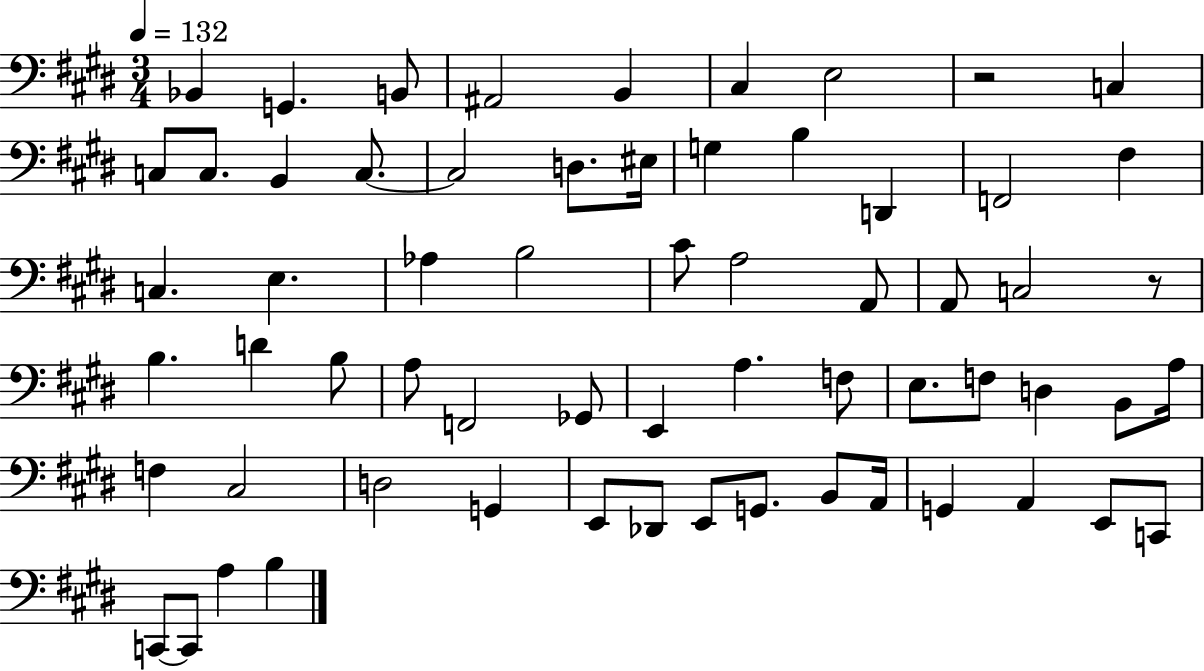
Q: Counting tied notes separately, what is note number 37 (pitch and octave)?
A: A3